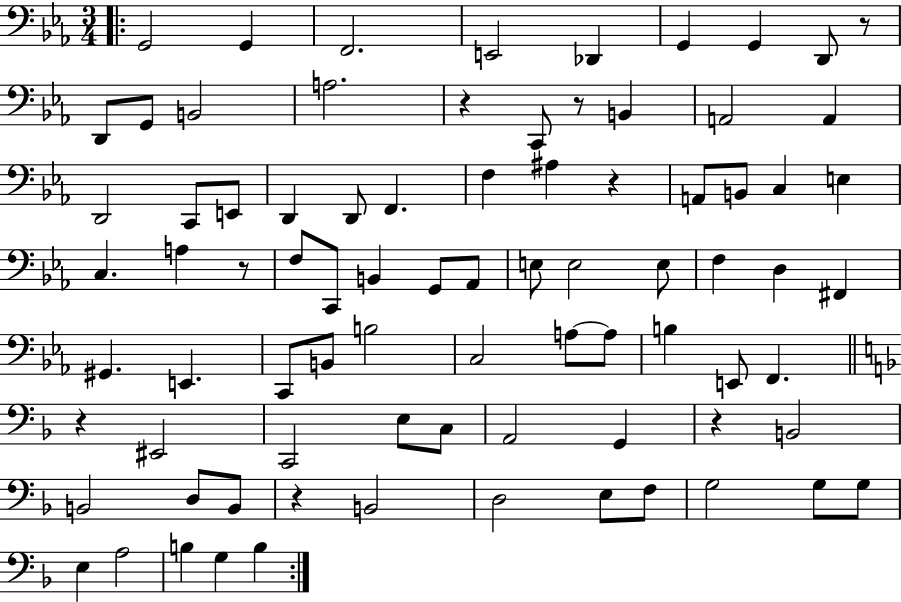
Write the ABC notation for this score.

X:1
T:
M:3/4
L:1/8
K:Eb clef=bass
|: G,,4 G,,2 | F,,6 | =E,,4 _D,,2 | G,,2 G,,2 D,, z |
D,, G,, =B,,4 | =A,6 | z2 C,, z =B,,2 | =A,,4 =A,,2 |
D,,4 C,, =E,, | D,,2 D,, F,,3 | F,2 ^A,2 z2 | =A,, =B,, C,2 =E,2 |
C,3 =A,2 z | F, C,, =B,,2 G,, A,, | =E, =E,4 =E, | F,2 D,2 ^F,,2 |
^G,,3 =E,,3 | C,, =B,, =B,4 | C,4 =A,- =A, | =B,2 =E,, F,,3 ||
K:Dm clef=bass
z2 ^E,,4 | C,,4 E, C, | A,,4 G,,2 | z2 =B,,4 |
=B,,4 D, =B,, | z2 =B,,4 | D,4 E, F, | G,4 G, G, |
E,2 A,4 | =B,2 G,2 =B,2 :|